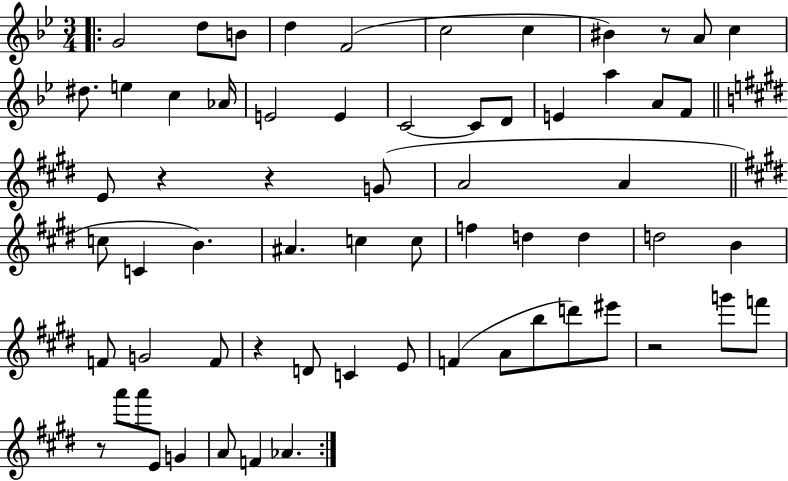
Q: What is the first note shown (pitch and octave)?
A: G4